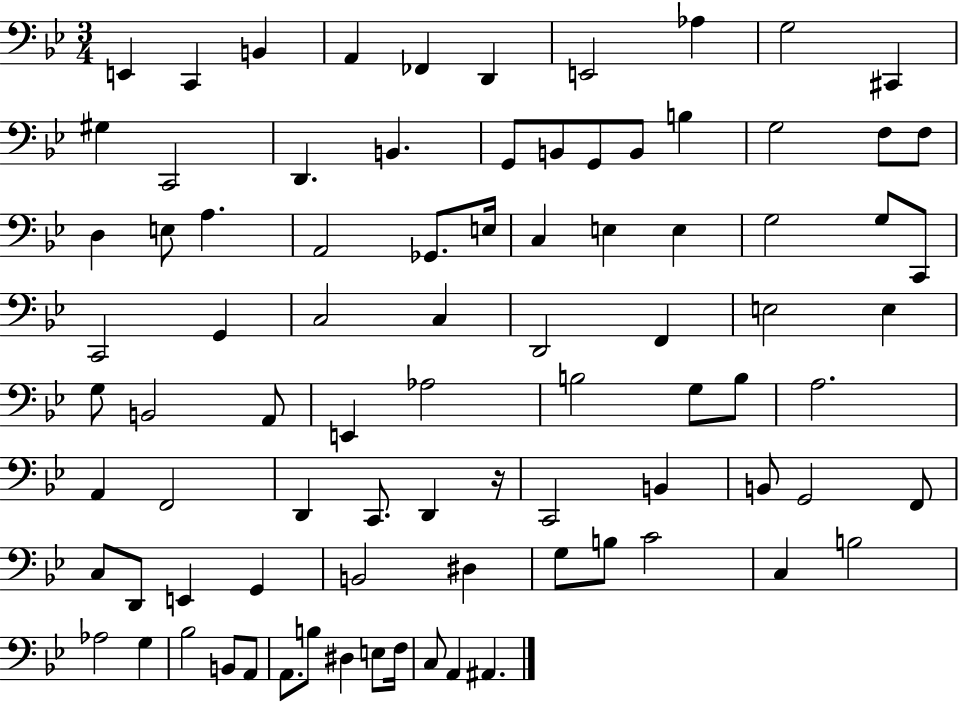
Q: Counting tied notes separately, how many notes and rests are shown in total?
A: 86